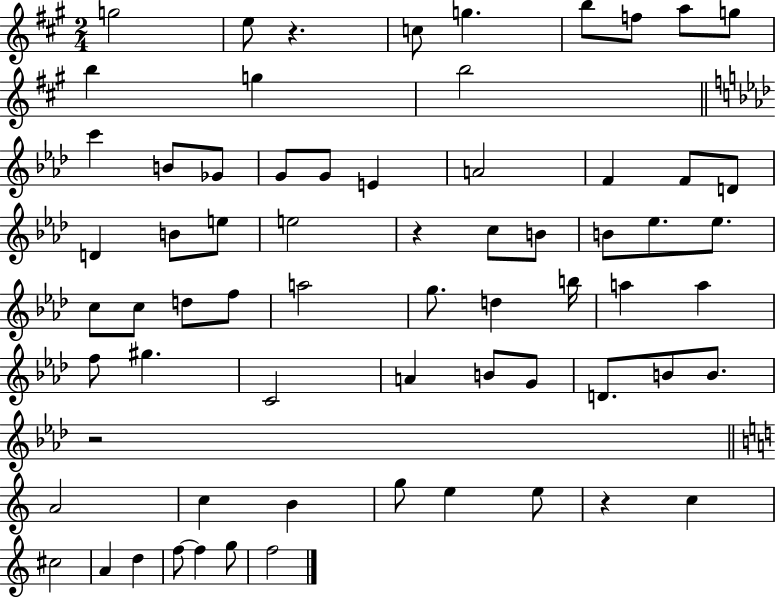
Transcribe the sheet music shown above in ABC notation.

X:1
T:
M:2/4
L:1/8
K:A
=g4 | e z3 | =c =g3 | b =f a =g |
b2 =g2 | b4 ||
K:Ab
c'2 =B _G | G G =E2 | =A4 | F2 F =D |
=D2 =B =e | =e4 | z2 c =B | =B e3/2 e3/2 |
c c =d f | =a4 | g3/2 =d2 =b/2 | =a2 =a2 |
f ^g3 | C4 | =A2 =B G | =D3/2 =B =B3/2 |
z4 ||
K:C
A4 | c2 B2 | g e2 e | z2 c2 |
^c4 | A2 d2 | f- f2 g | f4 |]